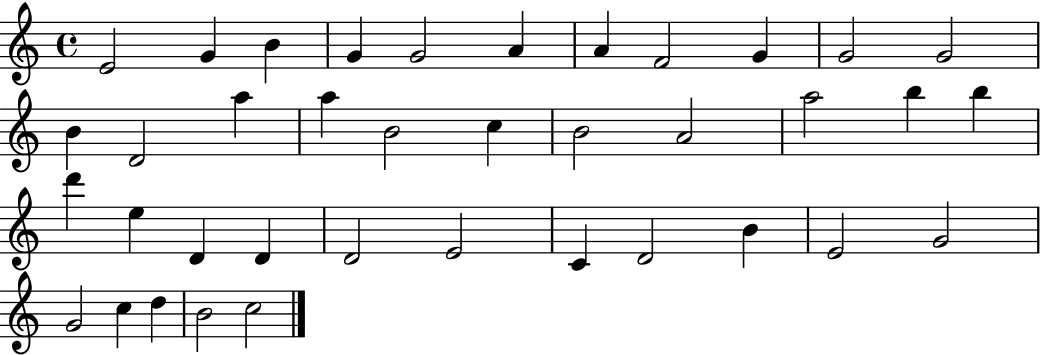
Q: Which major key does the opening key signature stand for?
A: C major